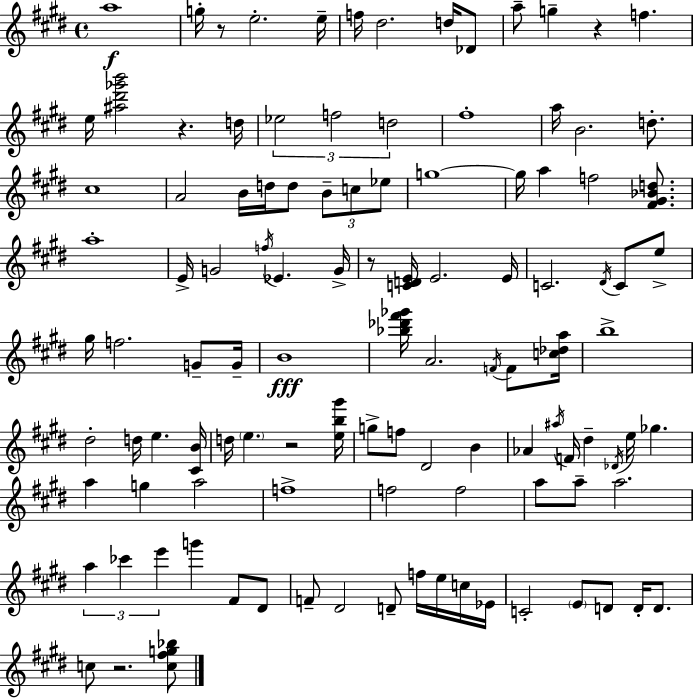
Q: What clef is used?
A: treble